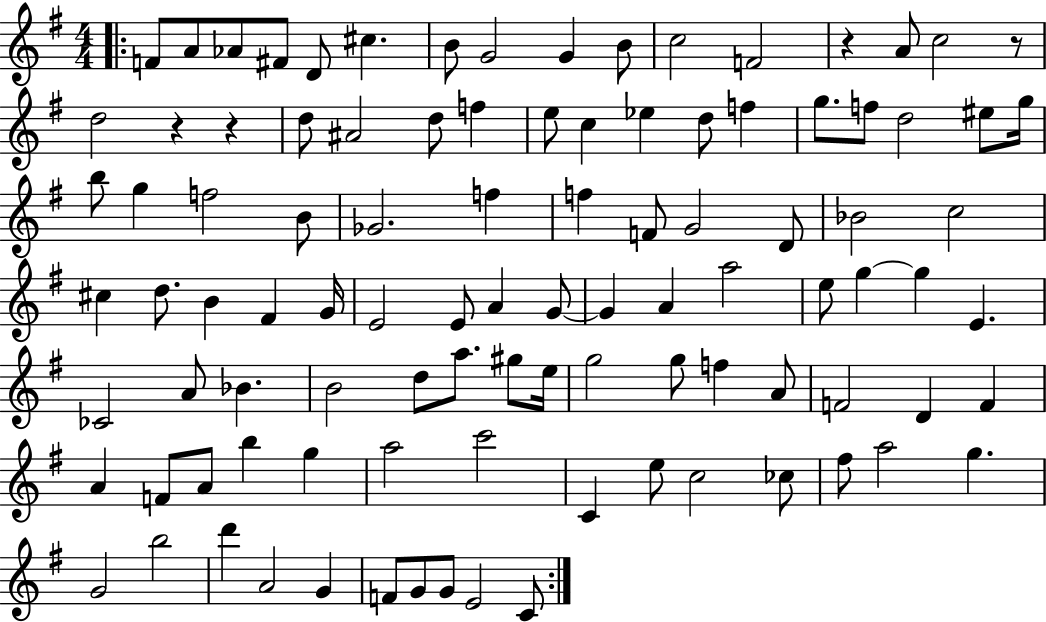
F4/e A4/e Ab4/e F#4/e D4/e C#5/q. B4/e G4/h G4/q B4/e C5/h F4/h R/q A4/e C5/h R/e D5/h R/q R/q D5/e A#4/h D5/e F5/q E5/e C5/q Eb5/q D5/e F5/q G5/e. F5/e D5/h E#5/e G5/s B5/e G5/q F5/h B4/e Gb4/h. F5/q F5/q F4/e G4/h D4/e Bb4/h C5/h C#5/q D5/e. B4/q F#4/q G4/s E4/h E4/e A4/q G4/e G4/q A4/q A5/h E5/e G5/q G5/q E4/q. Cb4/h A4/e Bb4/q. B4/h D5/e A5/e. G#5/e E5/s G5/h G5/e F5/q A4/e F4/h D4/q F4/q A4/q F4/e A4/e B5/q G5/q A5/h C6/h C4/q E5/e C5/h Cb5/e F#5/e A5/h G5/q. G4/h B5/h D6/q A4/h G4/q F4/e G4/e G4/e E4/h C4/e